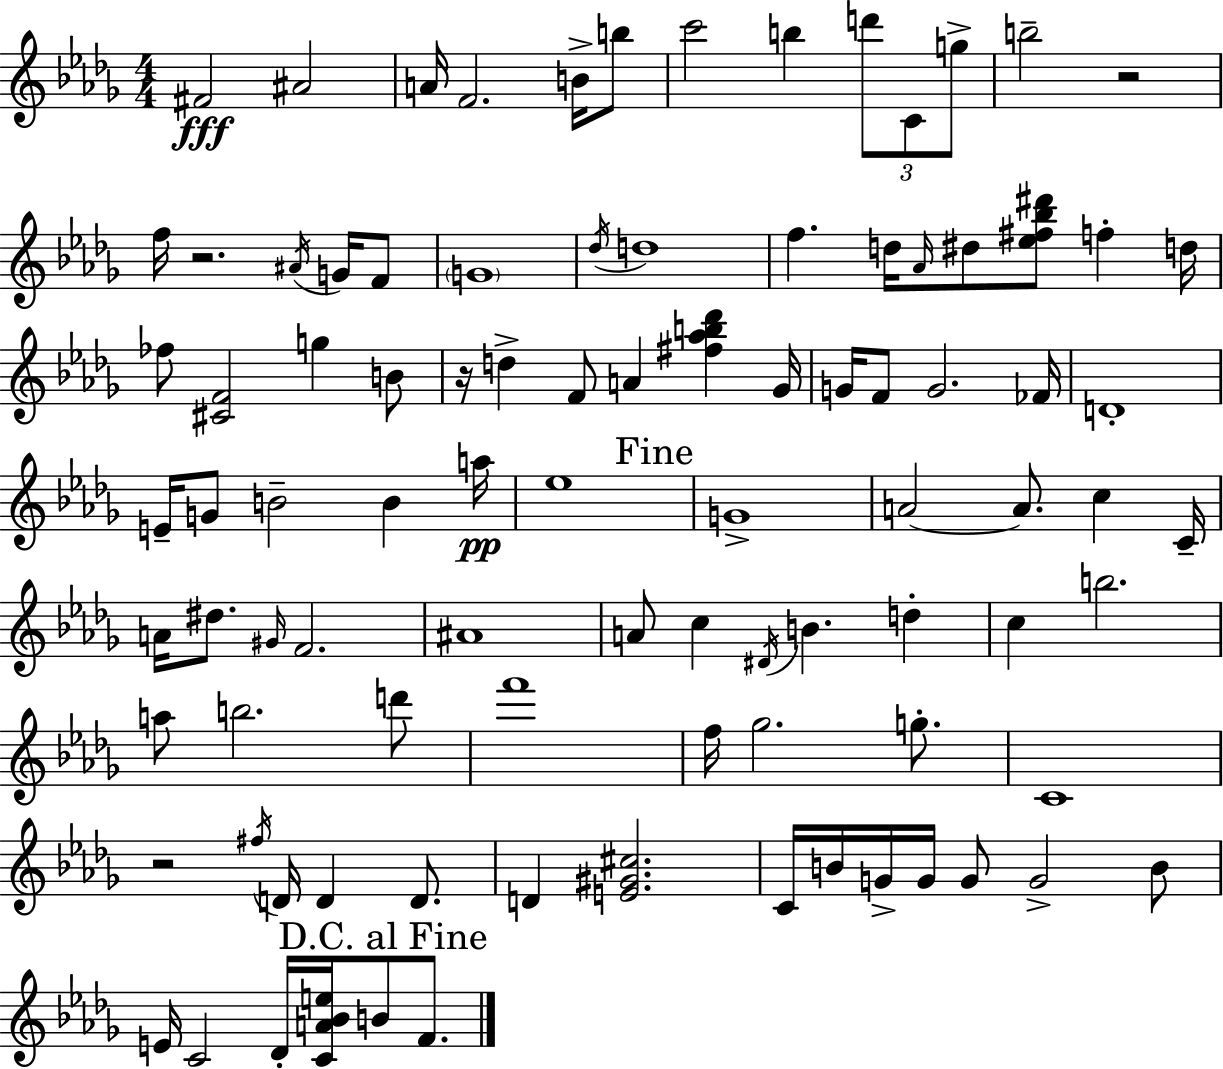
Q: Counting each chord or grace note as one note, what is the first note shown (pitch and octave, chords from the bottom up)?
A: F#4